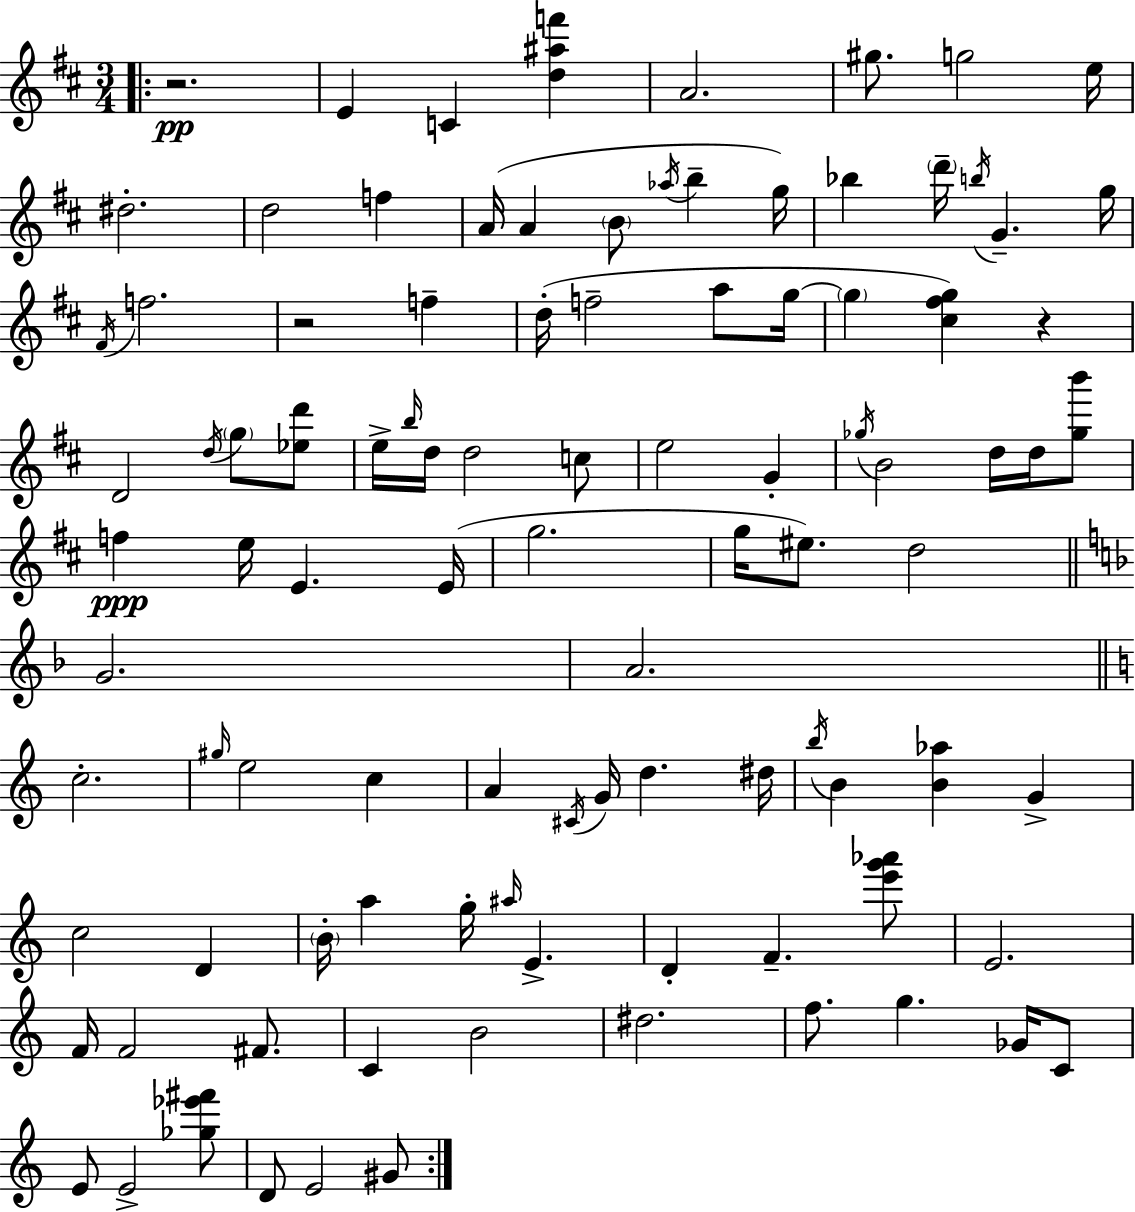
R/h. E4/q C4/q [D5,A#5,F6]/q A4/h. G#5/e. G5/h E5/s D#5/h. D5/h F5/q A4/s A4/q B4/e {Ab5/s} B5/q G5/s Bb5/q D6/s {B5/s} G4/q. G5/s {F#4/s} F5/h. R/h F5/q D5/s F5/h A5/e G5/s G5/q [C#5,F#5,G5]/q R/q D4/h {D5/s} G5/e [Eb5,D6]/e E5/s {B5/s} D5/s D5/h C5/e E5/h G4/q {Gb5/s} B4/h D5/s D5/s [Gb5,B6]/e F5/q E5/s E4/q. E4/s G5/h. G5/s E#5/e. D5/h G4/h. A4/h. C5/h. {G#5/s} E5/h C5/q A4/q {C#4/s} G4/s D5/q. D#5/s {B5/s} B4/q [B4,Ab5]/q G4/q C5/h D4/q B4/s A5/q G5/s {A#5/s} E4/q. D4/q F4/q. [E6,G6,Ab6]/e E4/h. F4/s F4/h F#4/e. C4/q B4/h D#5/h. F5/e. G5/q. Gb4/s C4/e E4/e E4/h [Gb5,Eb6,F#6]/e D4/e E4/h G#4/e